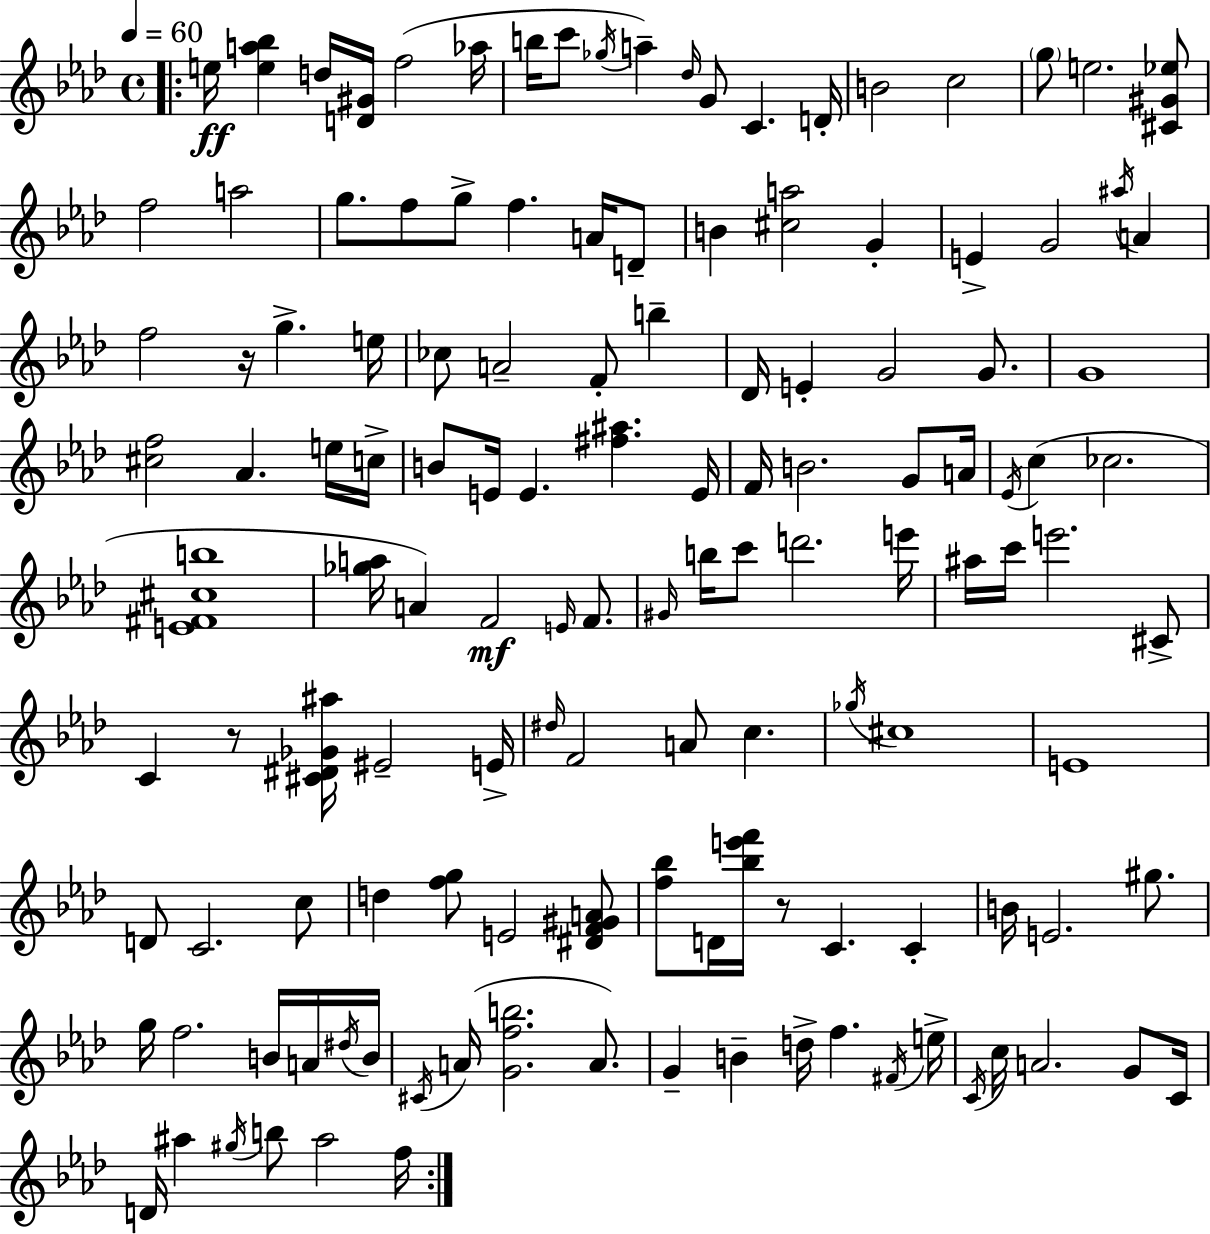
{
  \clef treble
  \time 4/4
  \defaultTimeSignature
  \key f \minor
  \tempo 4 = 60
  \repeat volta 2 { \bar ".|:" e''16\ff <e'' a'' bes''>4 d''16 <d' gis'>16 f''2( aes''16 | b''16 c'''8 \acciaccatura { ges''16 }) a''4-- \grace { des''16 } g'8 c'4. d'16-. | b'2 c''2 | \parenthesize g''8 e''2. <cis' gis' ees''>8 | \break f''2 a''2 | g''8. f''8 g''8-> f''4. a'16 d'8-- | b'4 <cis'' a''>2 g'4-. | e'4-> g'2 \acciaccatura { ais''16 } a'4 | \break f''2 r16 g''4.-> e''16 | ces''8 a'2-- f'8-. b''4-- | des'16 e'4-. g'2 g'8. | g'1 | \break <cis'' f''>2 aes'4. e''16 c''16-> | b'8 e'16 e'4. <fis'' ais''>4. e'16 | f'16 b'2. g'8 a'16 | \acciaccatura { ees'16 } c''4( ces''2. | \break <e' fis' cis'' b''>1 | <ges'' a''>16 a'4) f'2\mf \grace { e'16 } f'8. | \grace { gis'16 } b''16 c'''8 d'''2. e'''16 | ais''16 c'''16 e'''2. cis'8-> | \break c'4 r8 <cis' dis' ges' ais''>16 eis'2-- e'16-> | \grace { dis''16 } f'2 a'8 c''4. | \acciaccatura { ges''16 } cis''1 | e'1 | \break d'8 c'2. c''8 | d''4 <f'' g''>8 e'2 <dis' f' gis' a'>8 | <f'' bes''>8 d'16 <bes'' e''' f'''>16 r8 c'4. c'4-. | b'16 e'2. gis''8. | \break g''16 f''2. b'16 a'16 \acciaccatura { dis''16 } b'16 | \acciaccatura { cis'16 }( a'16 <g' f'' b''>2. a'8.) | g'4-- b'4-- d''16-> f''4. \acciaccatura { fis'16 } e''16-> | \acciaccatura { c'16 } c''16 a'2. g'8 c'16 | \break d'16 ais''4 \acciaccatura { gis''16 } b''8 ais''2 f''16 | }
}